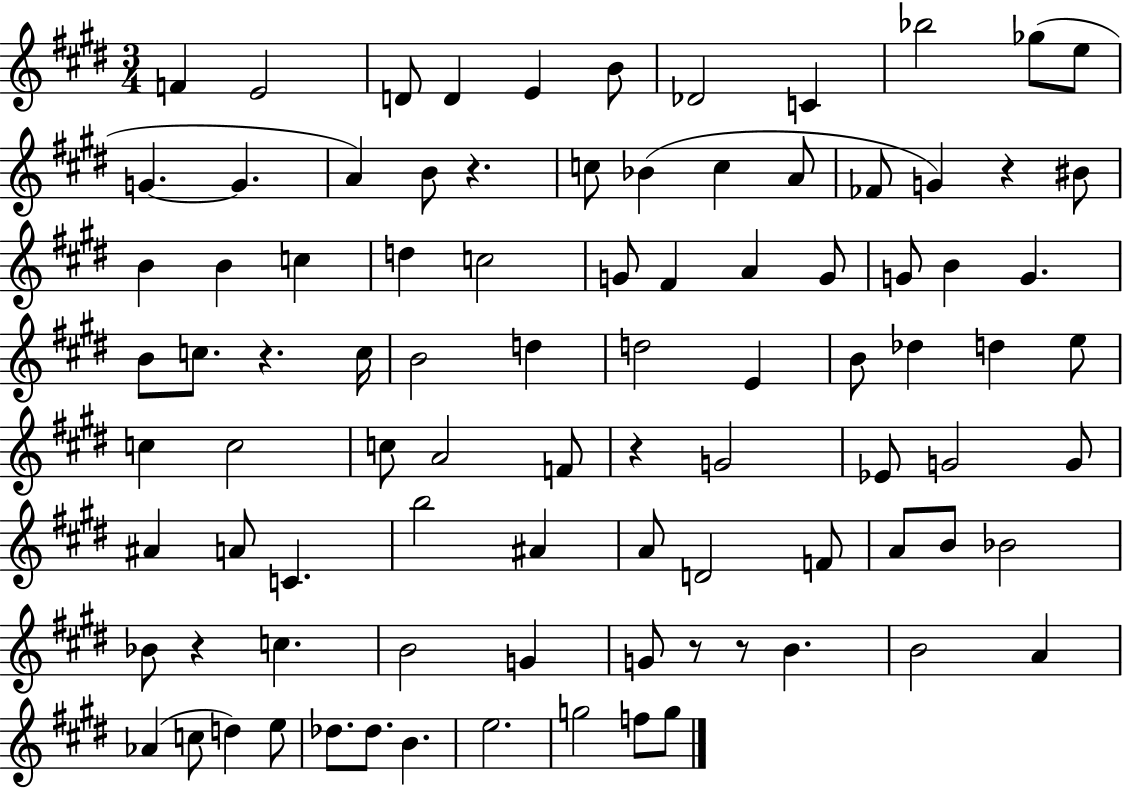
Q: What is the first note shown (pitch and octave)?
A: F4